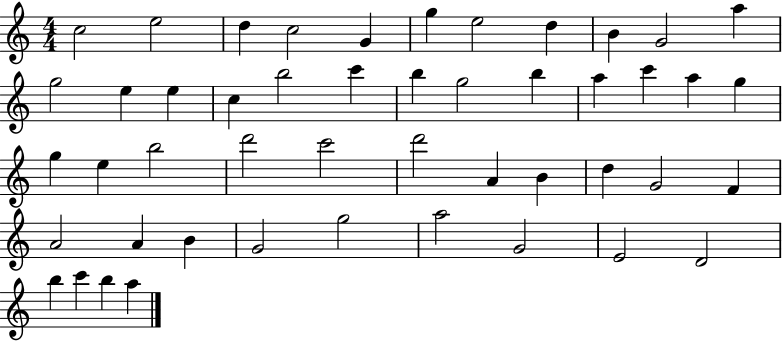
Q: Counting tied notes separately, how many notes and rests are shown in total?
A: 48